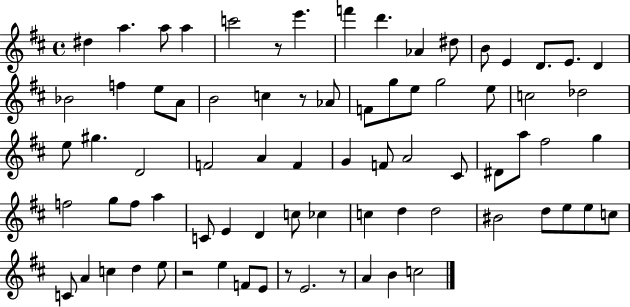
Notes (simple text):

D#5/q A5/q. A5/e A5/q C6/h R/e E6/q. F6/q D6/q. Ab4/q D#5/e B4/e E4/q D4/e. E4/e. D4/q Bb4/h F5/q E5/e A4/e B4/h C5/q R/e Ab4/e F4/e G5/e E5/e G5/h E5/e C5/h Db5/h E5/e G#5/q. D4/h F4/h A4/q F4/q G4/q F4/e A4/h C#4/e D#4/e A5/e F#5/h G5/q F5/h G5/e F5/e A5/q C4/e E4/q D4/q C5/e Cb5/q C5/q D5/q D5/h B#4/h D5/e E5/e E5/e C5/e C4/e A4/q C5/q D5/q E5/e R/h E5/q F4/e E4/e R/e E4/h. R/e A4/q B4/q C5/h